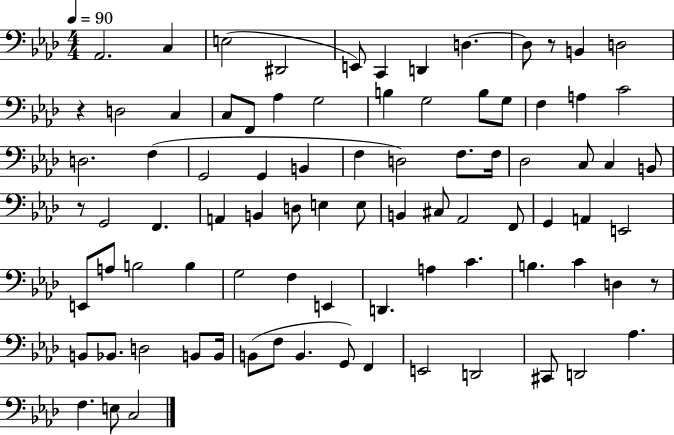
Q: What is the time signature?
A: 4/4